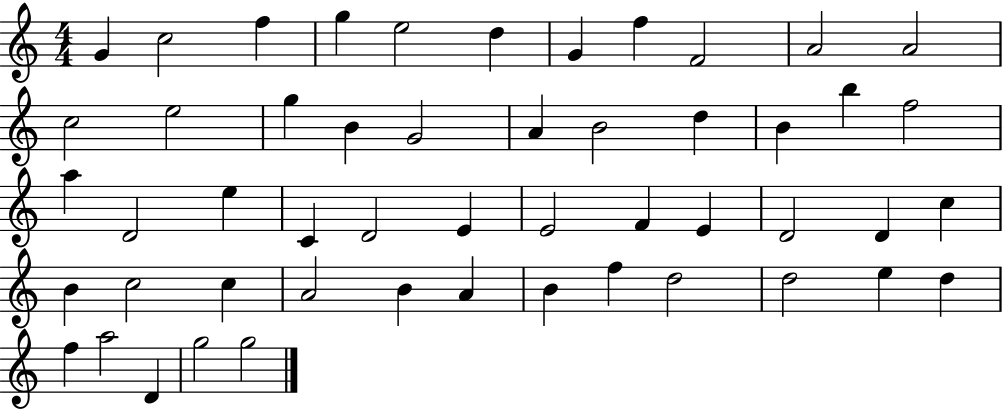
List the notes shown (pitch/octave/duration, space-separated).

G4/q C5/h F5/q G5/q E5/h D5/q G4/q F5/q F4/h A4/h A4/h C5/h E5/h G5/q B4/q G4/h A4/q B4/h D5/q B4/q B5/q F5/h A5/q D4/h E5/q C4/q D4/h E4/q E4/h F4/q E4/q D4/h D4/q C5/q B4/q C5/h C5/q A4/h B4/q A4/q B4/q F5/q D5/h D5/h E5/q D5/q F5/q A5/h D4/q G5/h G5/h